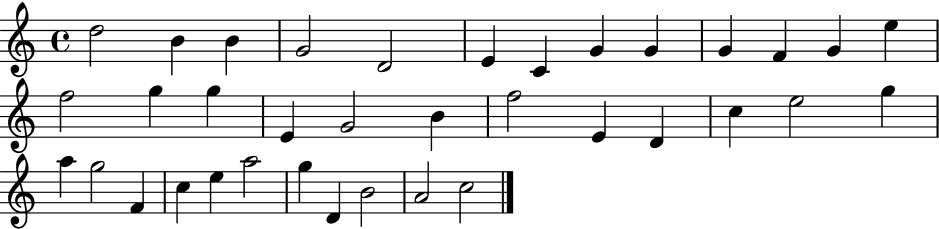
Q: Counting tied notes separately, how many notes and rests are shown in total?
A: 36